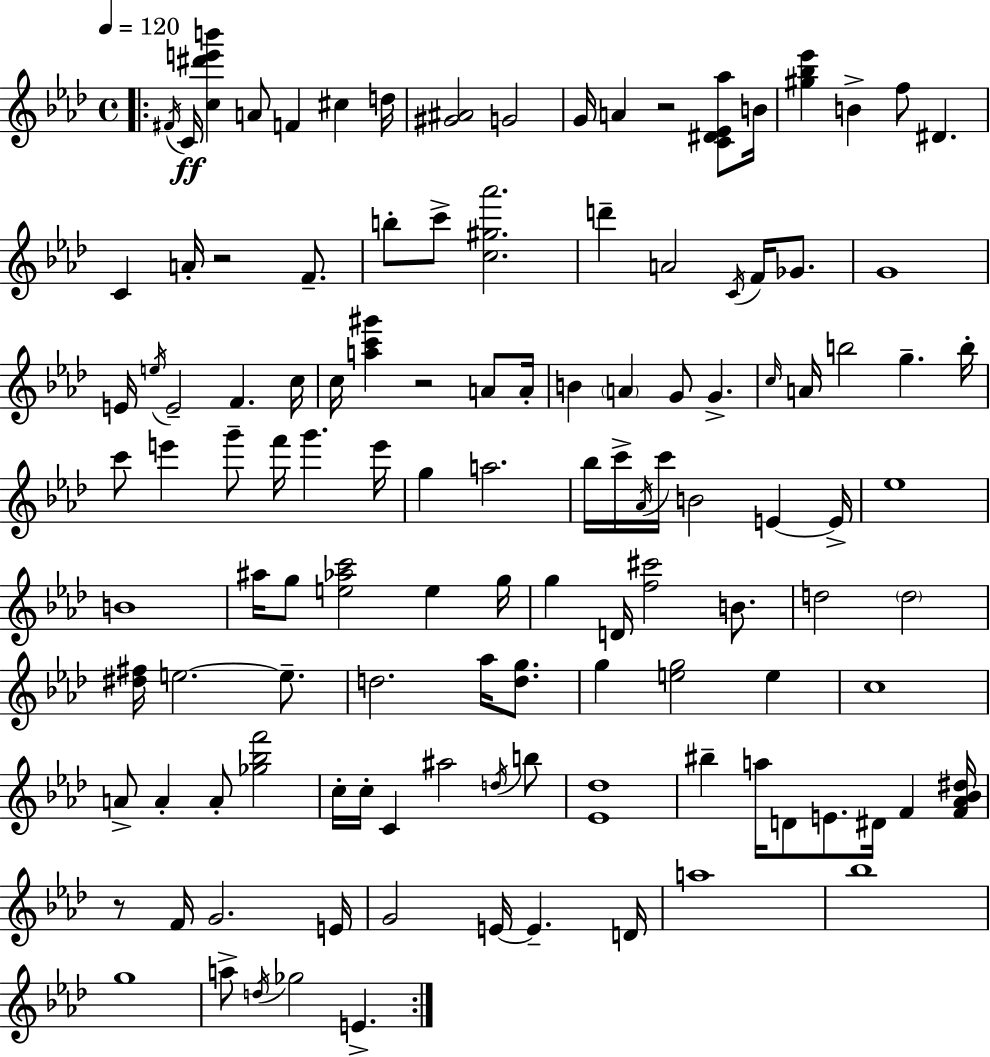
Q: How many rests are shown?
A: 4